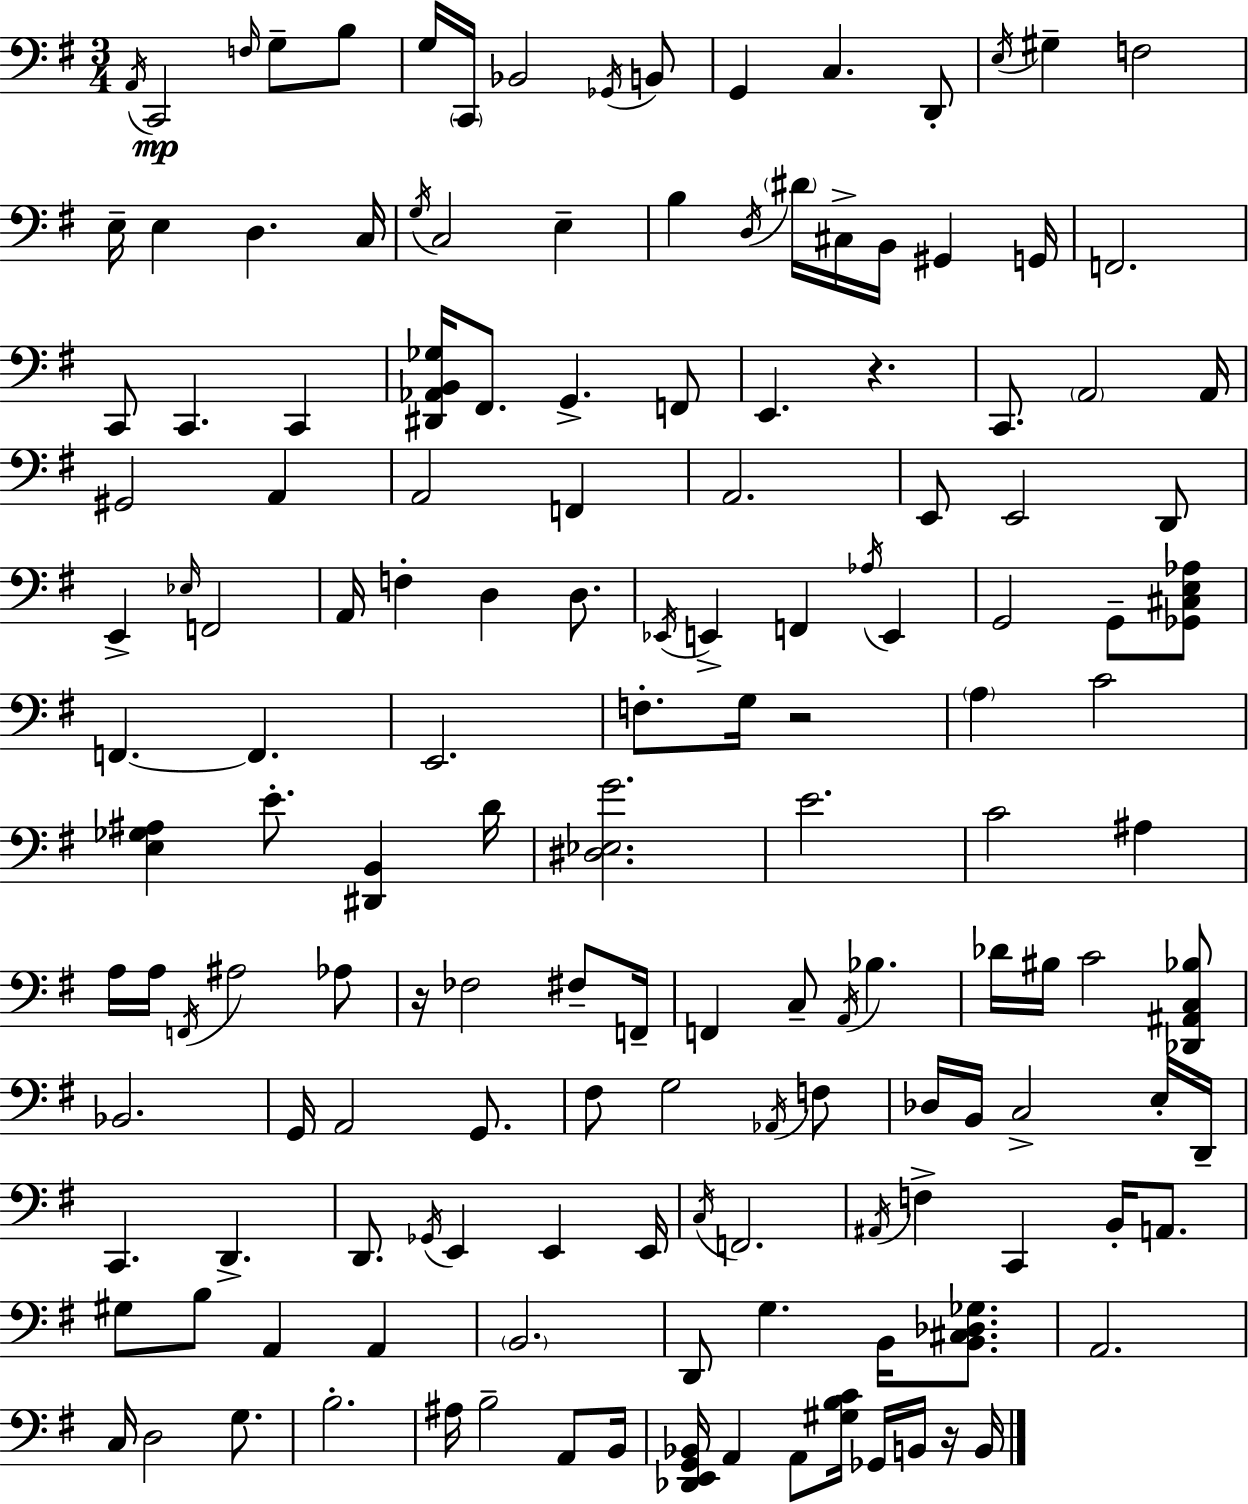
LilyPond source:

{
  \clef bass
  \numericTimeSignature
  \time 3/4
  \key e \minor
  \acciaccatura { a,16 }\mp c,2 \grace { f16 } g8-- b8 | g16 \parenthesize c,16 bes,2 \acciaccatura { ges,16 } b,8 | g,4 c4. d,8-. | \acciaccatura { e16 } gis4-- f2 | \break e16-- e4 d4. c16 | \acciaccatura { g16 } c2 e4-- | b4 \acciaccatura { d16 } \parenthesize dis'16 cis16-> b,16 gis,4 g,16 | f,2. | \break c,8 c,4. c,4 | <dis, aes, b, ges>16 fis,8. g,4.-> f,8 | e,4. r4. | c,8. \parenthesize a,2 a,16 | \break gis,2 a,4 | a,2 f,4 | a,2. | e,8 e,2 d,8 | \break e,4-> \grace { ees16 } f,2 | a,16 f4-. d4 d8. | \acciaccatura { ees,16 } e,4-> f,4 \acciaccatura { aes16 } e,4 | g,2 g,8-- <ges, cis e aes>8 | \break f,4.~ f,4. | e,2. | f8.-. g16 r2 | \parenthesize a4 c'2 | \break <e ges ais>4 e'8.-. <dis, b,>4 d'16 | <dis ees g'>2. | e'2. | c'2 ais4 | \break a16 a16 \acciaccatura { f,16 } ais2 aes8 | r16 fes2 fis8-- f,16-- | f,4 c8-- \acciaccatura { a,16 } bes4. | des'16 bis16 c'2 <des, ais, c bes>8 | \break bes,2. | g,16 a,2 g,8. | fis8 g2 \acciaccatura { aes,16 } f8 | des16 b,16 c2-> e16-. d,16-- | \break c,4. d,4.-> | d,8. \acciaccatura { ges,16 } e,4 e,4 e,16 | \acciaccatura { c16 } f,2. | \acciaccatura { ais,16 } f4-> c,4 b,16-. a,8. | \break gis8 b8 a,4 a,4 | \parenthesize b,2. | d,8 g4. b,16 <b, cis des ges>8. | a,2. | \break c16 d2 g8. | b2.-. | ais16 b2-- a,8 b,16 | <des, e, g, bes,>16 a,4 a,8 <gis b c'>16 ges,16 b,16 r16 b,16 | \break \bar "|."
}